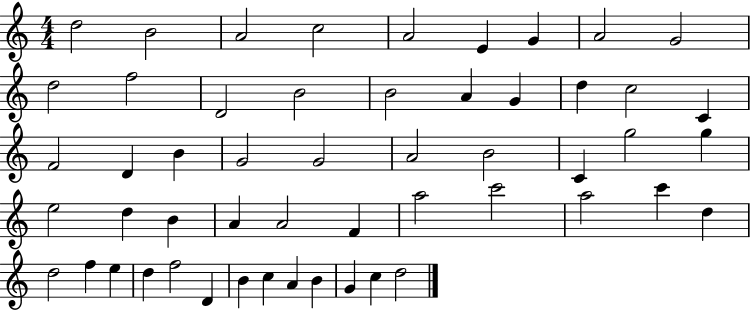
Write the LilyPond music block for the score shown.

{
  \clef treble
  \numericTimeSignature
  \time 4/4
  \key c \major
  d''2 b'2 | a'2 c''2 | a'2 e'4 g'4 | a'2 g'2 | \break d''2 f''2 | d'2 b'2 | b'2 a'4 g'4 | d''4 c''2 c'4 | \break f'2 d'4 b'4 | g'2 g'2 | a'2 b'2 | c'4 g''2 g''4 | \break e''2 d''4 b'4 | a'4 a'2 f'4 | a''2 c'''2 | a''2 c'''4 d''4 | \break d''2 f''4 e''4 | d''4 f''2 d'4 | b'4 c''4 a'4 b'4 | g'4 c''4 d''2 | \break \bar "|."
}